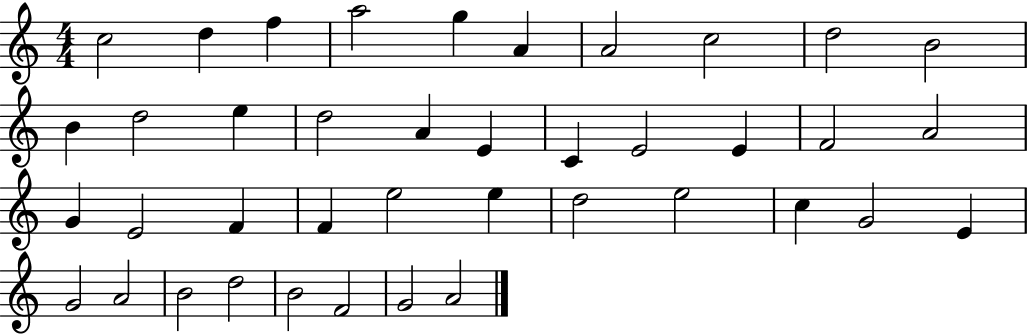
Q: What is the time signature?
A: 4/4